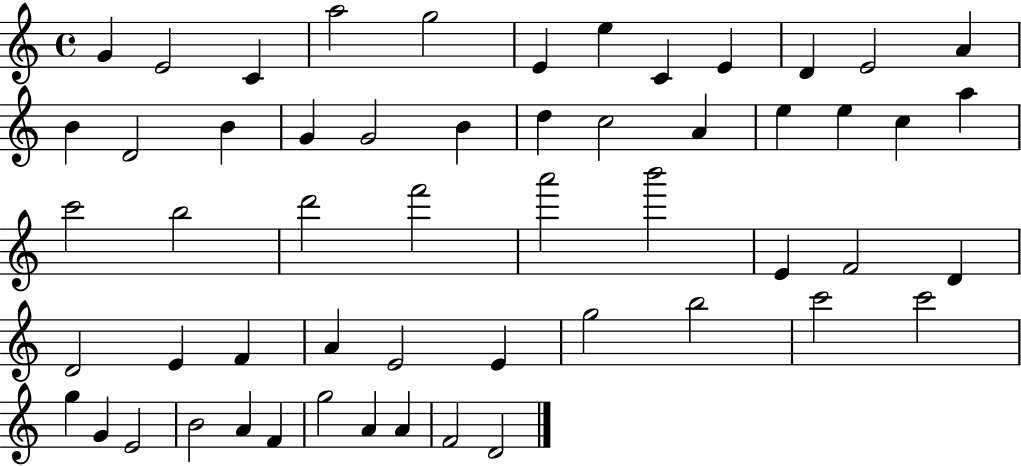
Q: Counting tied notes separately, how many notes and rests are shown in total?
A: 55